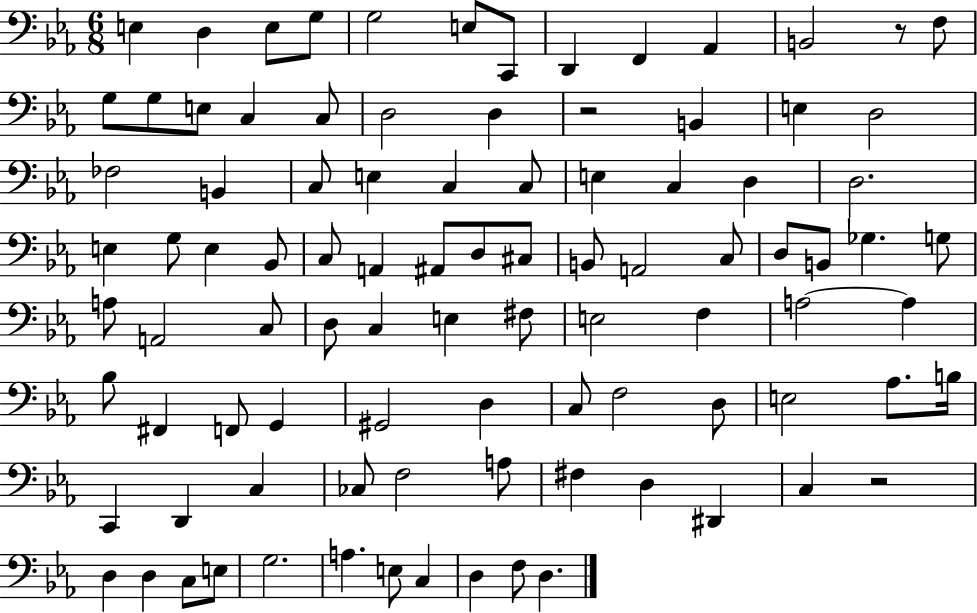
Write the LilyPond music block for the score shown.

{
  \clef bass
  \numericTimeSignature
  \time 6/8
  \key ees \major
  e4 d4 e8 g8 | g2 e8 c,8 | d,4 f,4 aes,4 | b,2 r8 f8 | \break g8 g8 e8 c4 c8 | d2 d4 | r2 b,4 | e4 d2 | \break fes2 b,4 | c8 e4 c4 c8 | e4 c4 d4 | d2. | \break e4 g8 e4 bes,8 | c8 a,4 ais,8 d8 cis8 | b,8 a,2 c8 | d8 b,8 ges4. g8 | \break a8 a,2 c8 | d8 c4 e4 fis8 | e2 f4 | a2~ a4 | \break bes8 fis,4 f,8 g,4 | gis,2 d4 | c8 f2 d8 | e2 aes8. b16 | \break c,4 d,4 c4 | ces8 f2 a8 | fis4 d4 dis,4 | c4 r2 | \break d4 d4 c8 e8 | g2. | a4. e8 c4 | d4 f8 d4. | \break \bar "|."
}